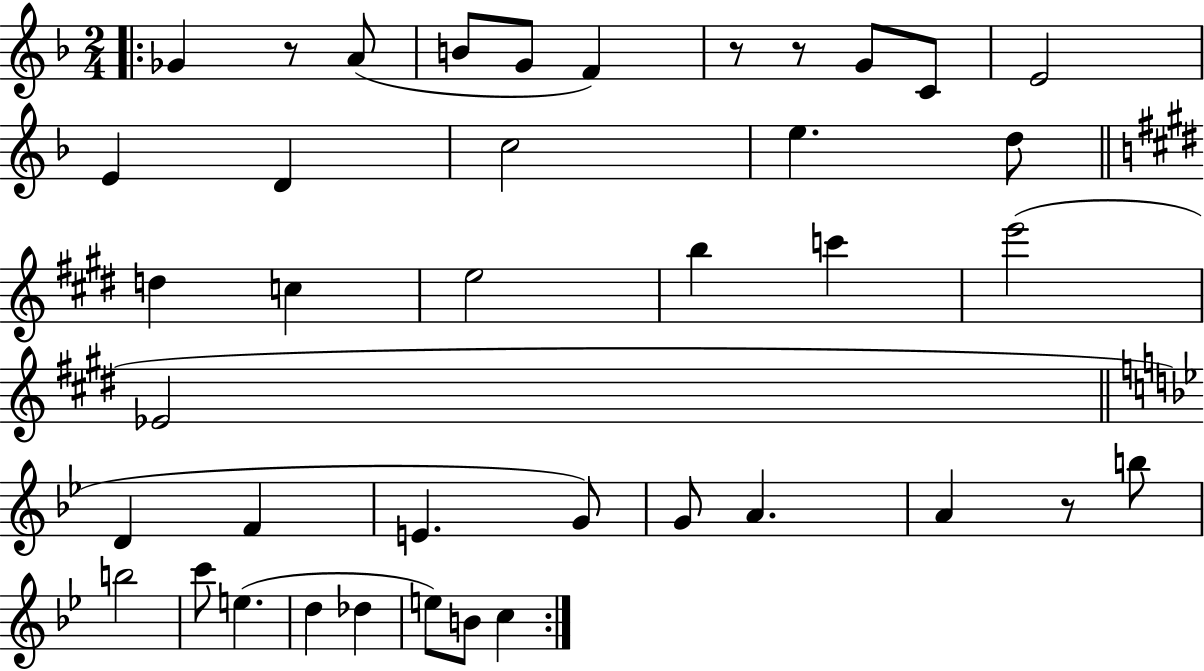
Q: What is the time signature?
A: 2/4